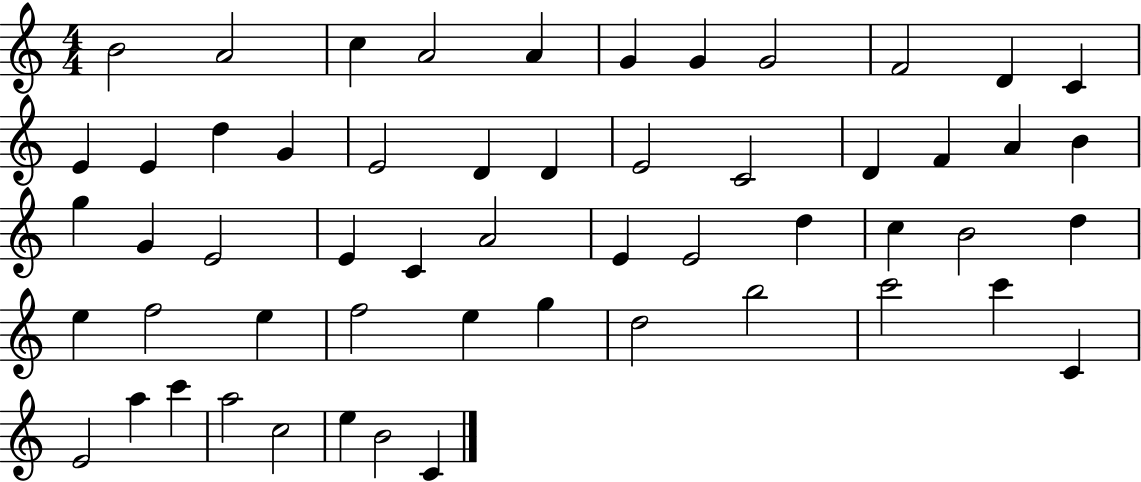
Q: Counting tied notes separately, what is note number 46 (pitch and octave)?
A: C6